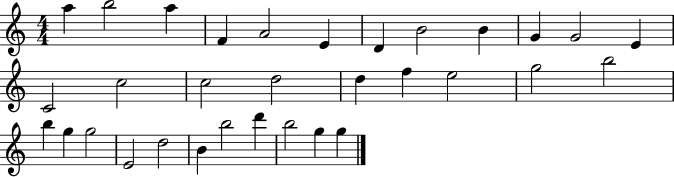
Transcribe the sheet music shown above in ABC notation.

X:1
T:
M:4/4
L:1/8
K:C
a2 b4 a2 | F2 A4 E2 | D2 B4 B2 | G2 G4 E2 |
C4 c4 | c4 d4 | d2 f2 e4 | g4 b4 |
b2 g2 g4 | E4 d4 | B2 b4 d'2 | b4 g2 g2 |]